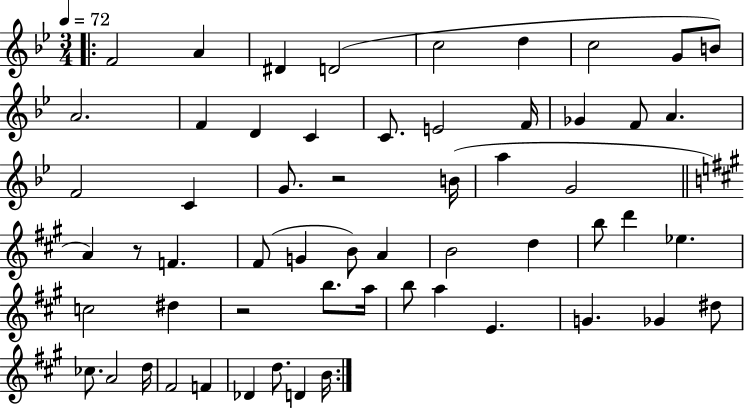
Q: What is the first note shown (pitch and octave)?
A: F4